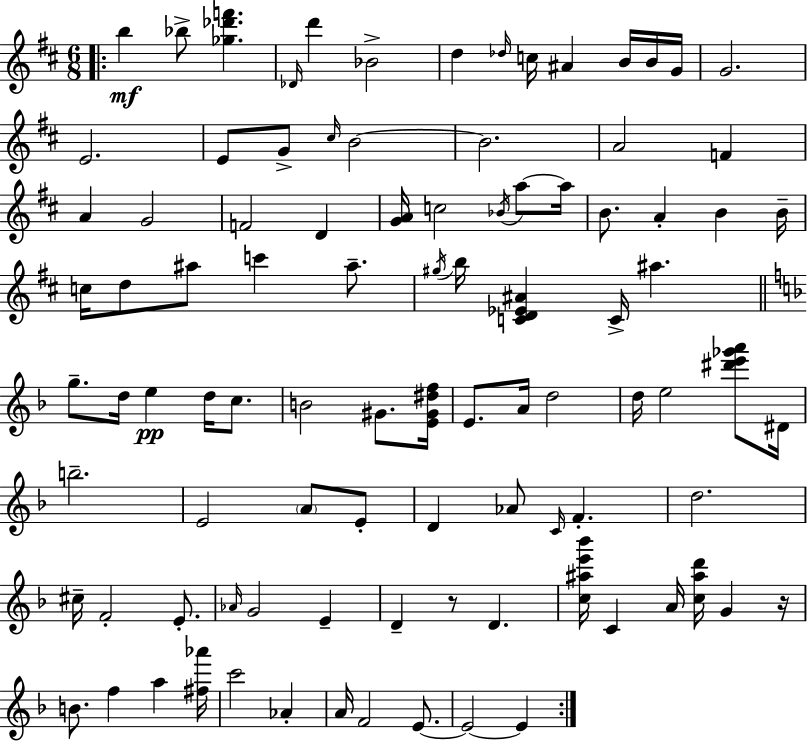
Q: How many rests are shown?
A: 2